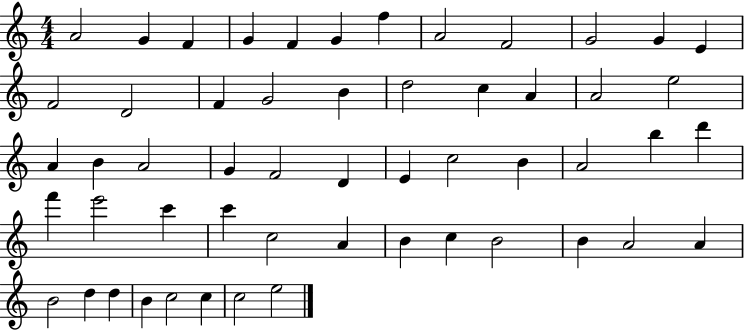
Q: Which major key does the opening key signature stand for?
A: C major